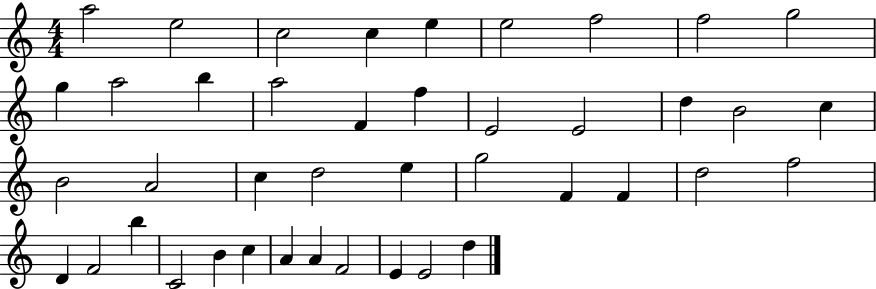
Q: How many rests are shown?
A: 0